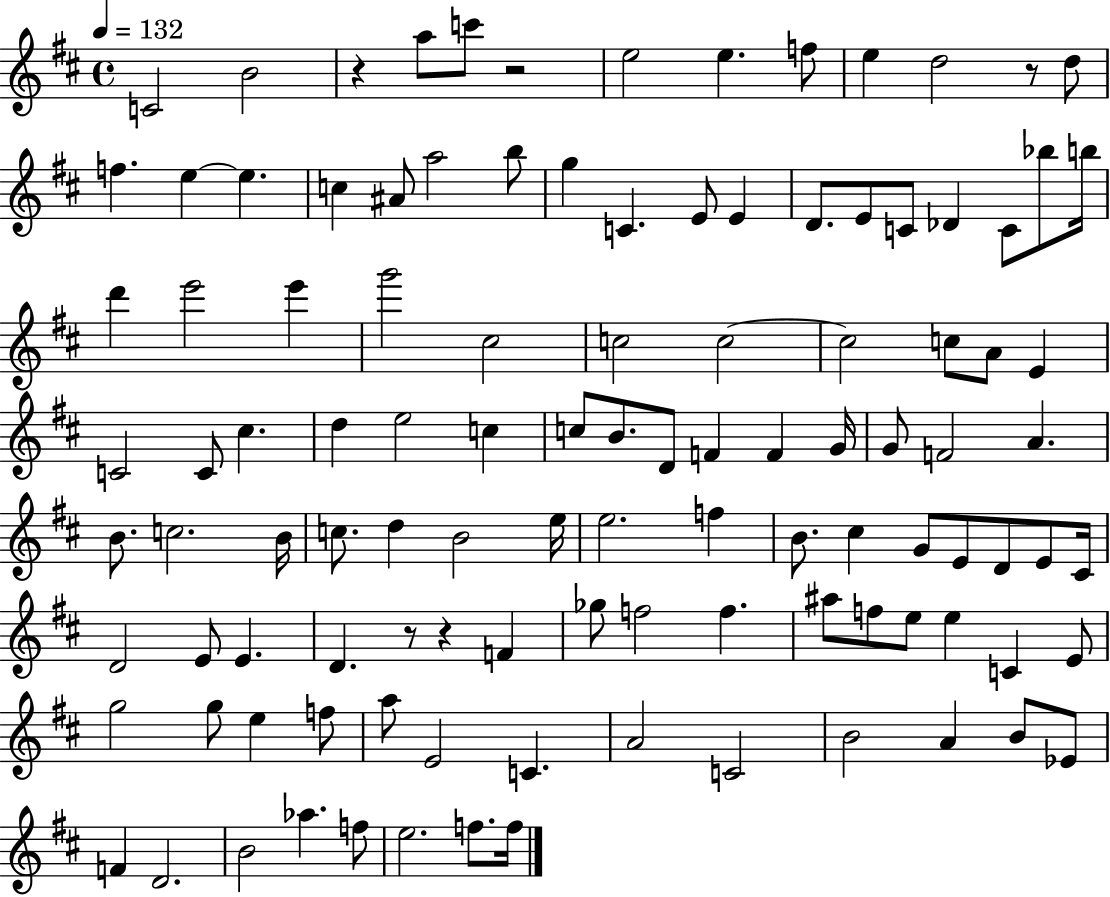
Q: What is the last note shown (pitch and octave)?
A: F5